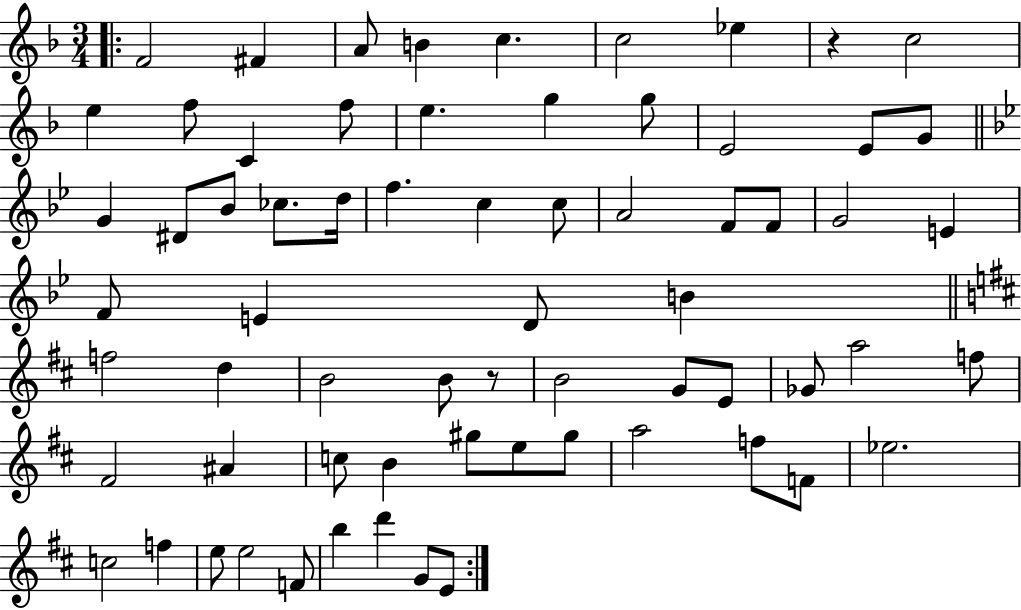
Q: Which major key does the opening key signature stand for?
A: F major